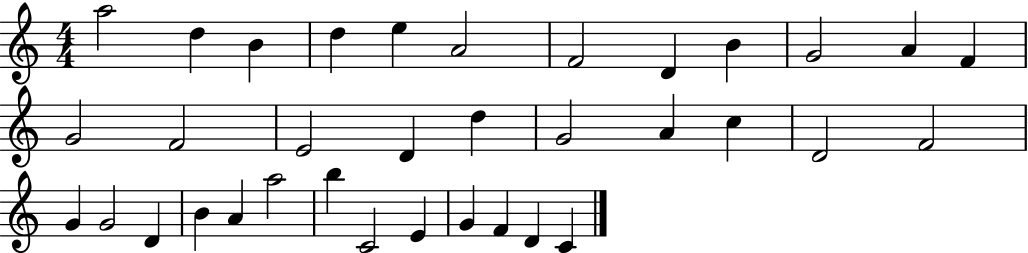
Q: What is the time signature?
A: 4/4